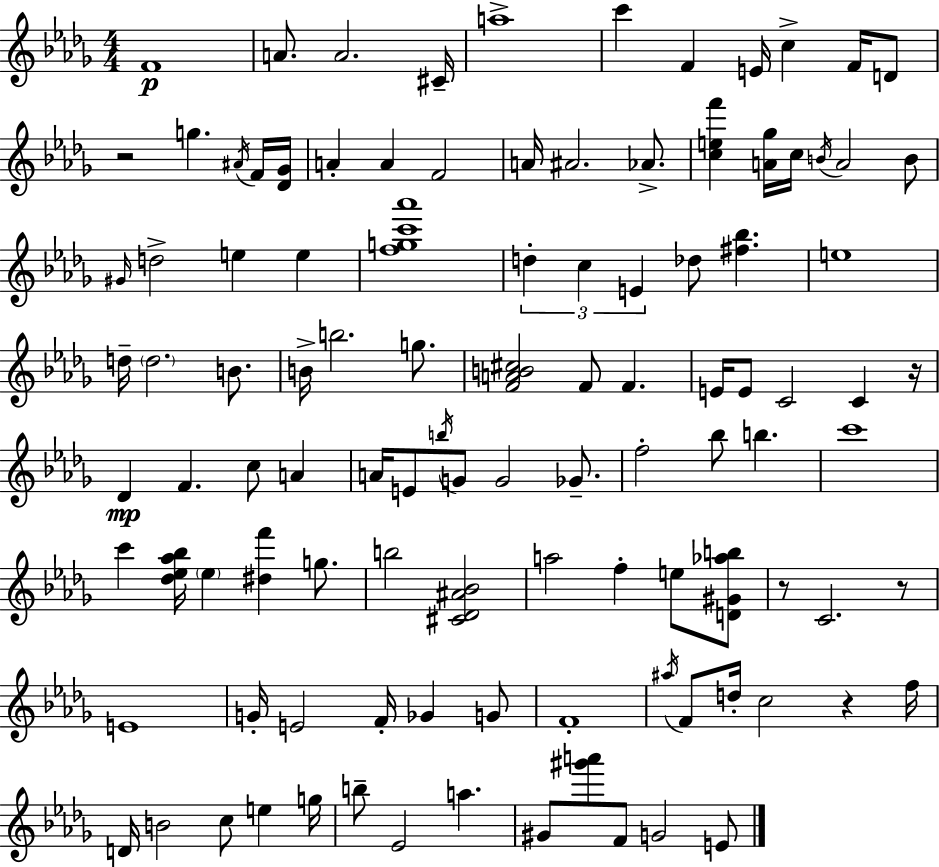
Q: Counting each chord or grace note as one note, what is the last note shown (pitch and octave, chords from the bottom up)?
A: E4